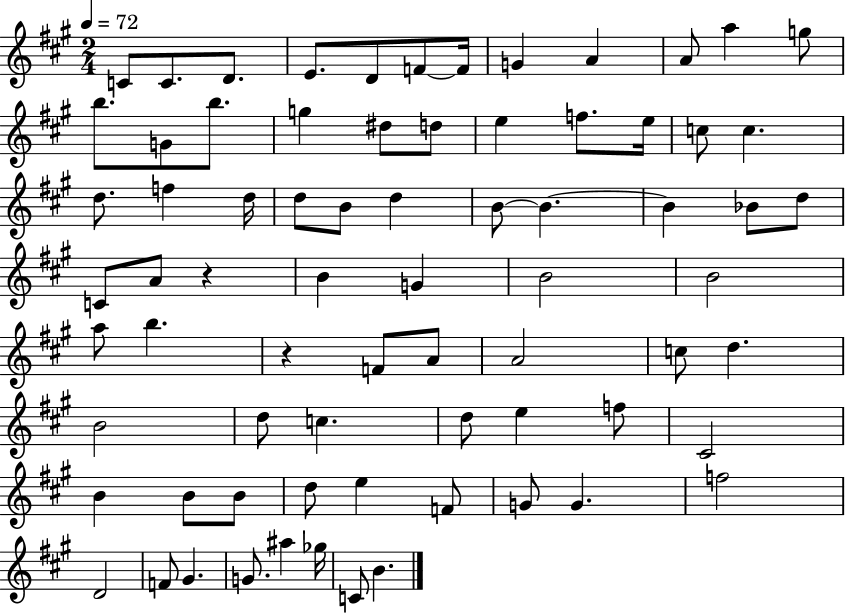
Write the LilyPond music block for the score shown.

{
  \clef treble
  \numericTimeSignature
  \time 2/4
  \key a \major
  \tempo 4 = 72
  c'8 c'8. d'8. | e'8. d'8 f'8~ f'16 | g'4 a'4 | a'8 a''4 g''8 | \break b''8. g'8 b''8. | g''4 dis''8 d''8 | e''4 f''8. e''16 | c''8 c''4. | \break d''8. f''4 d''16 | d''8 b'8 d''4 | b'8~ b'4.~ | b'4 bes'8 d''8 | \break c'8 a'8 r4 | b'4 g'4 | b'2 | b'2 | \break a''8 b''4. | r4 f'8 a'8 | a'2 | c''8 d''4. | \break b'2 | d''8 c''4. | d''8 e''4 f''8 | cis'2 | \break b'4 b'8 b'8 | d''8 e''4 f'8 | g'8 g'4. | f''2 | \break d'2 | f'8 gis'4. | g'8. ais''4 ges''16 | c'8 b'4. | \break \bar "|."
}